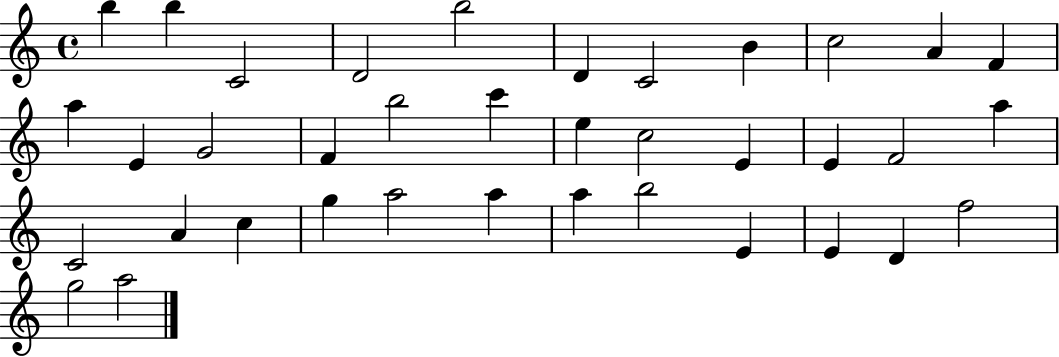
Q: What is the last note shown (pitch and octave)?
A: A5